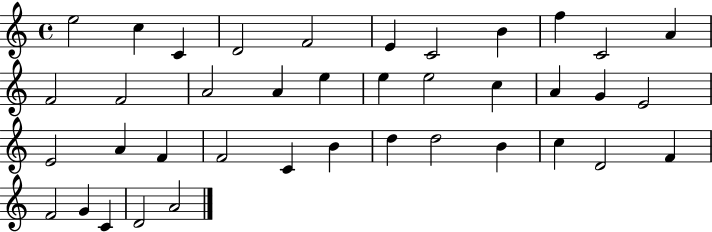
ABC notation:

X:1
T:
M:C
L:1/8
K:C
e4 c2 C2 | D4 F4 | E2 C4 B2 | f2 C4 A2 |
F4 F4 | A4 A2 e2 | e2 e4 c2 | A2 G2 E4 |
E4 A2 F2 | F4 C2 B2 | d2 d4 B2 | c2 D4 F2 |
F4 G2 C2 | D4 A4 |]